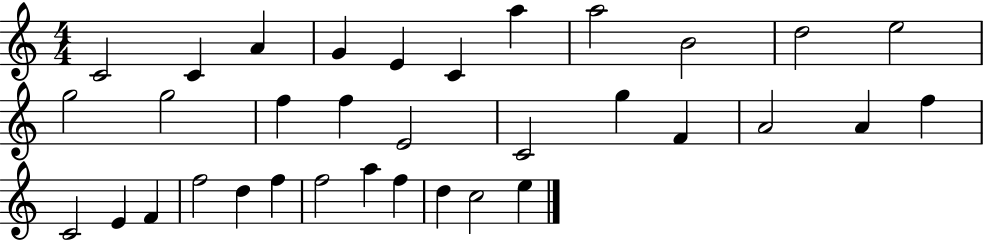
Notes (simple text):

C4/h C4/q A4/q G4/q E4/q C4/q A5/q A5/h B4/h D5/h E5/h G5/h G5/h F5/q F5/q E4/h C4/h G5/q F4/q A4/h A4/q F5/q C4/h E4/q F4/q F5/h D5/q F5/q F5/h A5/q F5/q D5/q C5/h E5/q